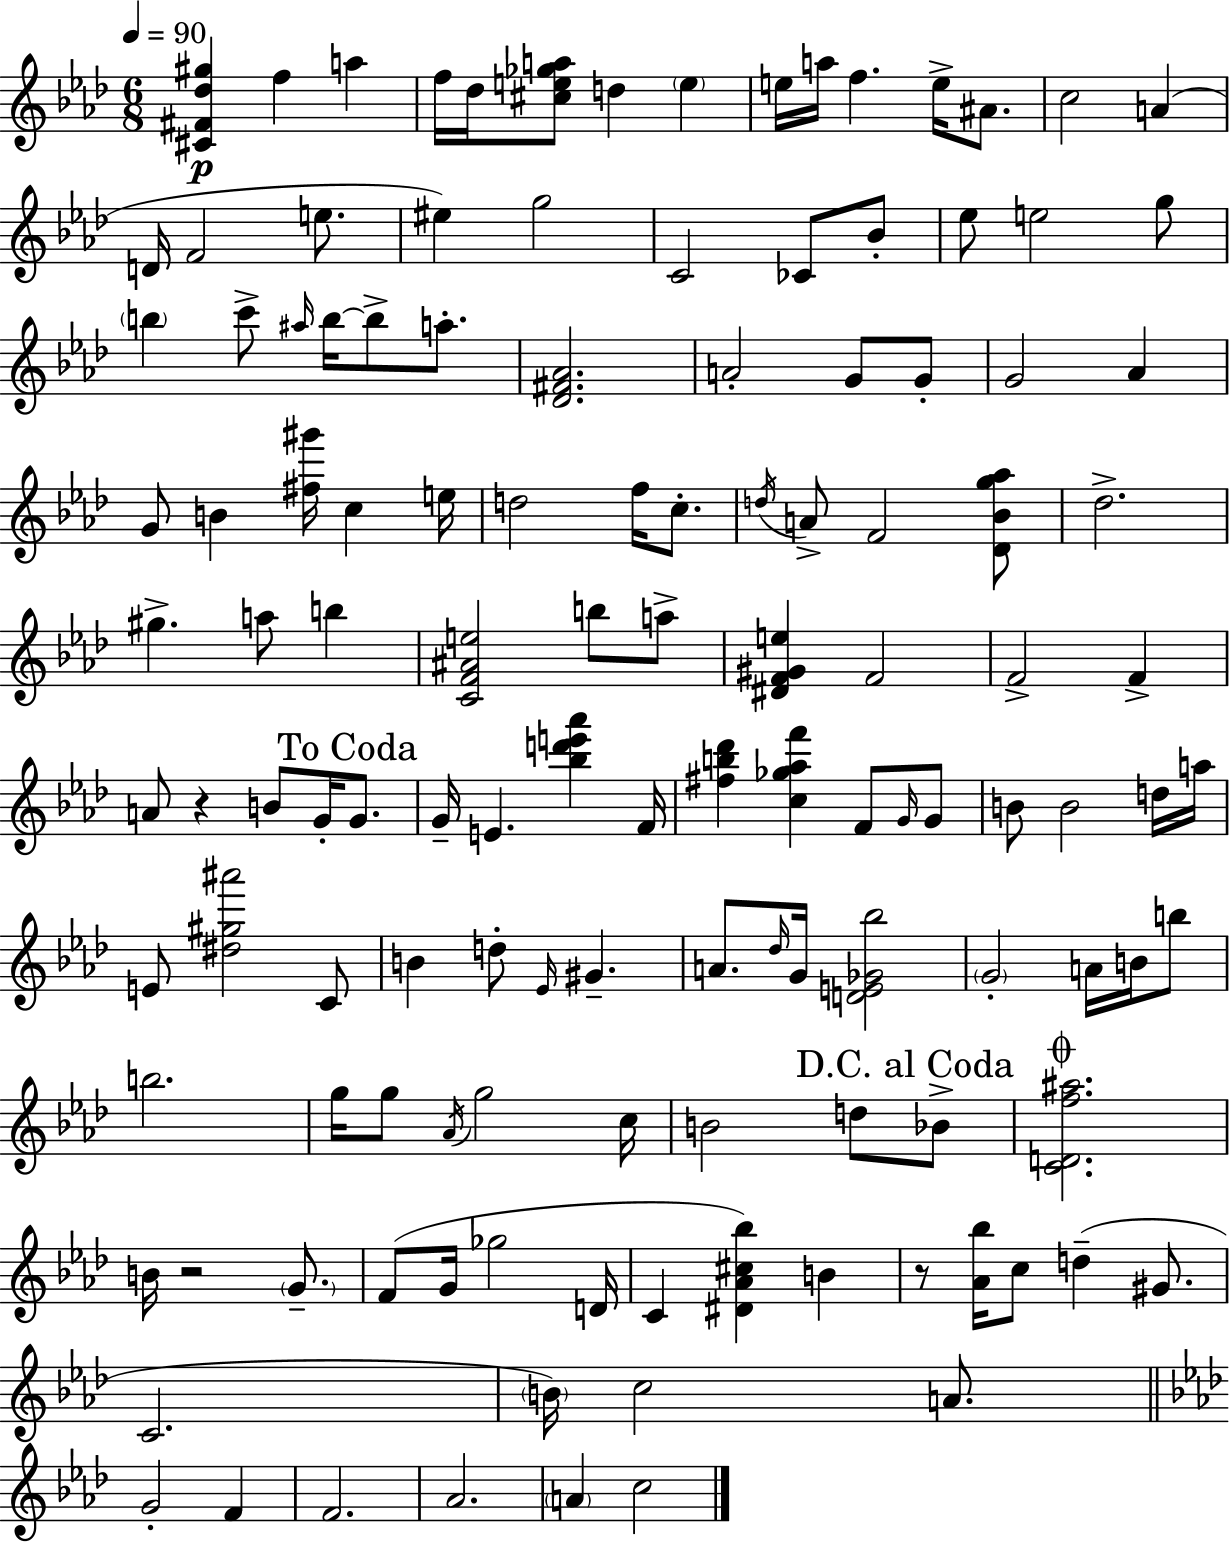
[C#4,F#4,Db5,G#5]/q F5/q A5/q F5/s Db5/s [C#5,E5,Gb5,A5]/e D5/q E5/q E5/s A5/s F5/q. E5/s A#4/e. C5/h A4/q D4/s F4/h E5/e. E#5/q G5/h C4/h Cb4/e Bb4/e Eb5/e E5/h G5/e B5/q C6/e {A#5/s} B5/s B5/e A5/e. [Db4,F#4,Ab4]/h. A4/h G4/e G4/e G4/h Ab4/q G4/e B4/q [F#5,G#6]/s C5/q E5/s D5/h F5/s C5/e. {D5/s} A4/e F4/h [Db4,Bb4,G5,Ab5]/e Db5/h. G#5/q. A5/e B5/q [C4,F4,A#4,E5]/h B5/e A5/e [D#4,F4,G#4,E5]/q F4/h F4/h F4/q A4/e R/q B4/e G4/s G4/e. G4/s E4/q. [Bb5,D6,E6,Ab6]/q F4/s [F#5,B5,Db6]/q [C5,Gb5,Ab5,F6]/q F4/e {G4/s} G4/e B4/e B4/h D5/s A5/s E4/e [D#5,G#5,A#6]/h C4/e B4/q D5/e {Eb4/s} G#4/q. A4/e. {Db5/s} G4/s [D4,E4,Gb4,Bb5]/h G4/h A4/s B4/s B5/e B5/h. G5/s G5/e {Ab4/s} G5/h C5/s B4/h D5/e Bb4/e [C4,D4,F5,A#5]/h. B4/s R/h G4/e. F4/e G4/s Gb5/h D4/s C4/q [D#4,Ab4,C#5,Bb5]/q B4/q R/e [Ab4,Bb5]/s C5/e D5/q G#4/e. C4/h. B4/s C5/h A4/e. G4/h F4/q F4/h. Ab4/h. A4/q C5/h